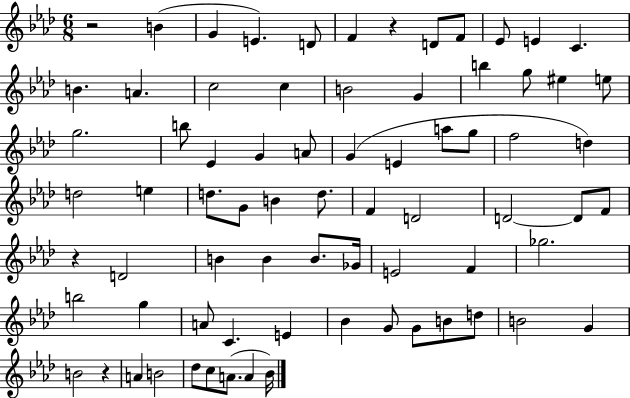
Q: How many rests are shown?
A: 4